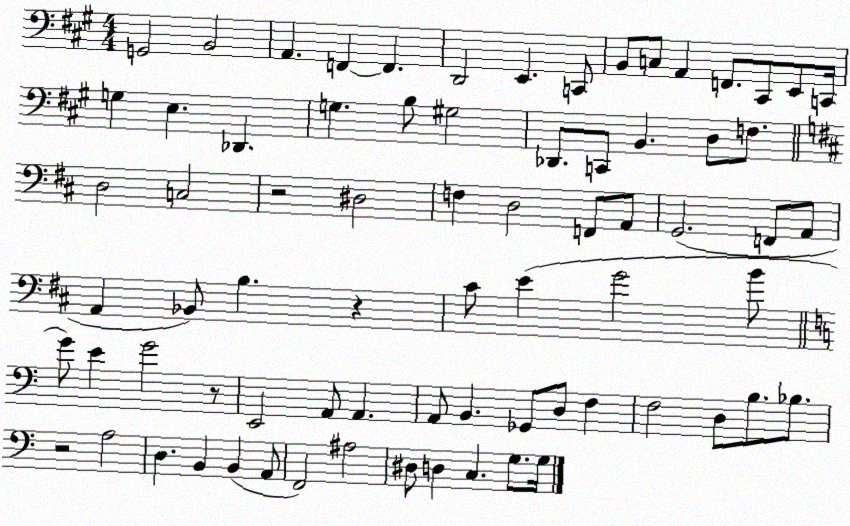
X:1
T:
M:4/4
L:1/8
K:A clef=bass
=G,,4 B,,4 | A,,3 =F,,2- =F,,3 | D,,4 E,,3 =C,, | B,, =C, A,,2 =F,,3/2 ^C,, E,, =C,,/2 |
=G,2 E,3 _D,,3 | =G,3 B, ^G,4 | _D,,3/2 =C,, B,,3 =D, =F,3/2 ||
K:Bm clef=bass
D,4 =C,4 | z4 ^D,4 | =F,2 D,4 =F,, A,, | (G,,6 =F,, A,, |
A,,2 _B,,) =B,3 z2 | C (E2 G4 B ||
K:C clef=bass
G) E2 G4 z | E,,4 A,, A,,3 | A,, B,,3 _G,, D, F,2 | F,4 D, B,3/2 _B,3/2 |
z4 A,4 | D,3 B,,2 (B,,2 A,, | F,,4) ^A,4 | ^D, =D,2 C,3 G,3/2 G,/2 |]